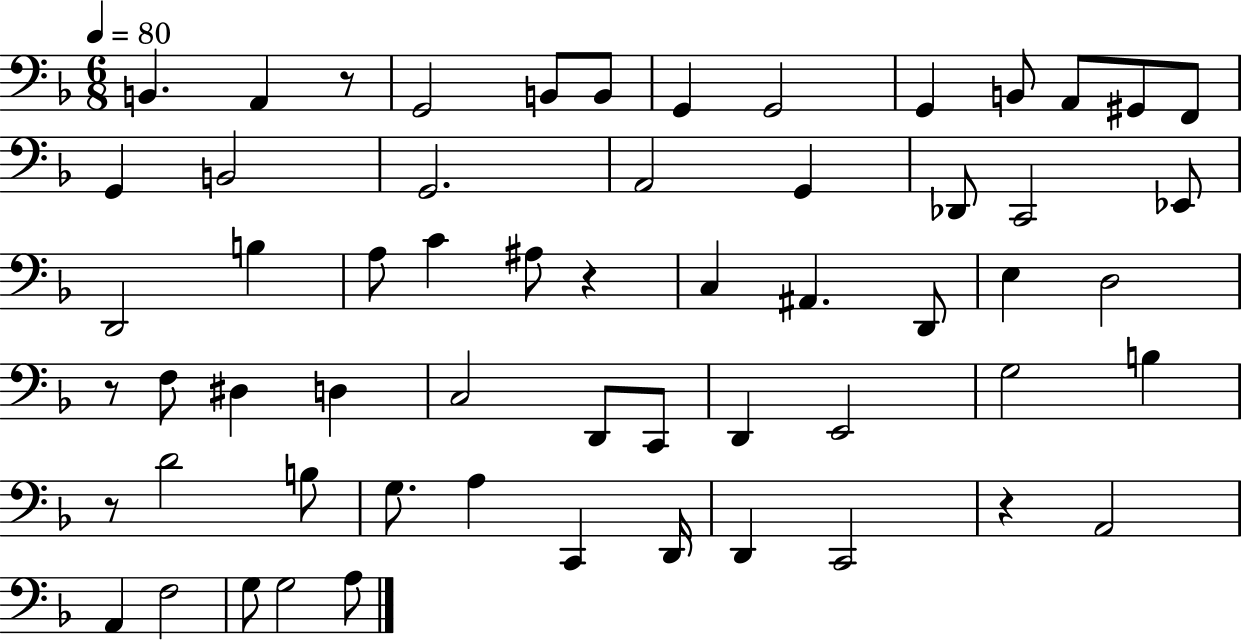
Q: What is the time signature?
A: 6/8